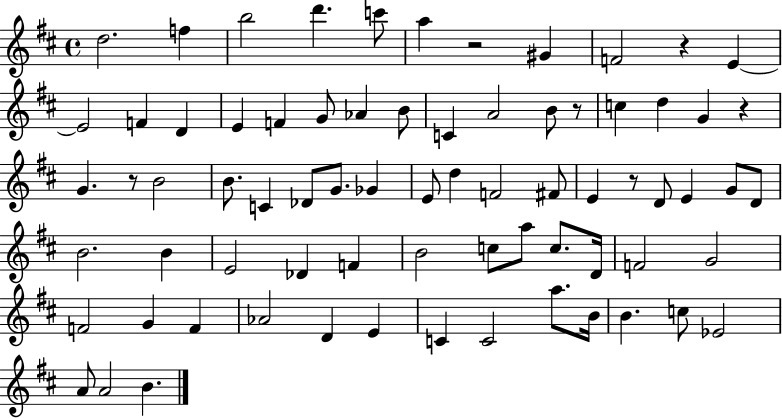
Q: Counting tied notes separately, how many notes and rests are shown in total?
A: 73